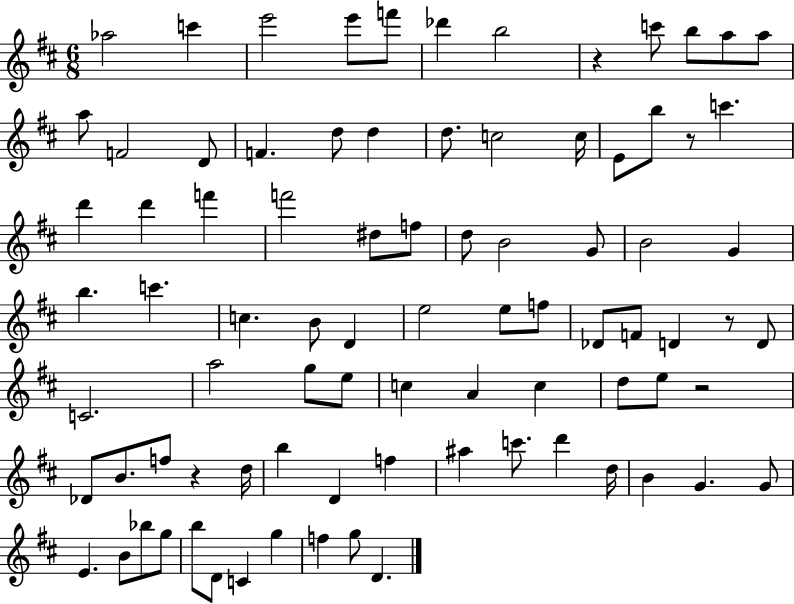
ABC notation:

X:1
T:
M:6/8
L:1/8
K:D
_a4 =c'2 | e'4 e' =f' | _d'2 b4 | z2 =c' b a a |
a =F4 D | =F3 d d2 | d3/2 =c4 =c/2 | E b z =c'3 |
d'2 d'2 =f'2 | =f'4 ^d =f | d B4 G | B4 G2 |
b3 =c'3 | =c3 B D2 | e4 e =f | _D =F =D2 z =D |
=C6 | a4 g e | =c2 A2 =c2 | d e z4 |
_D B3/2 =f z2 =d/2 | b2 D2 =f2 | ^a2 =c'3/2 d'2 d/2 | B2 G3 G |
E3 B _b g | b D =C2 g2 | =f2 g D3 |]